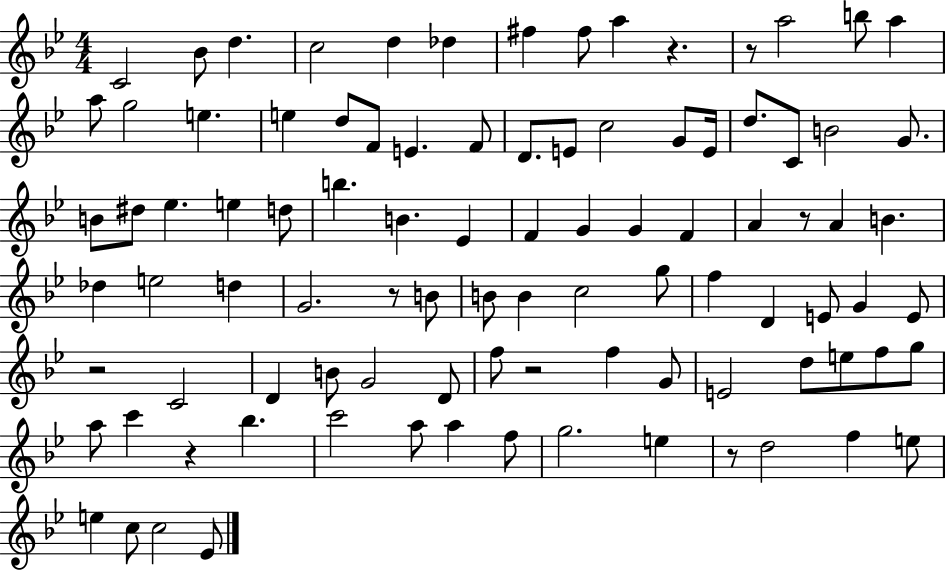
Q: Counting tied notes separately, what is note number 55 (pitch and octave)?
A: D4